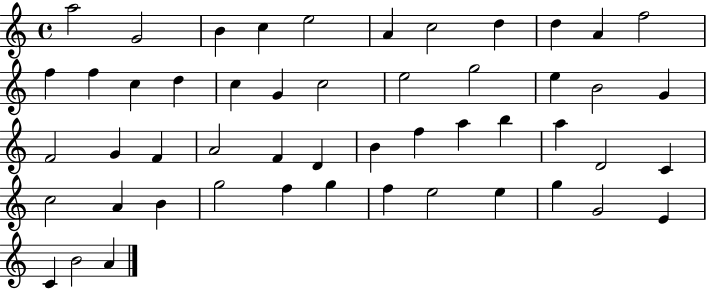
{
  \clef treble
  \time 4/4
  \defaultTimeSignature
  \key c \major
  a''2 g'2 | b'4 c''4 e''2 | a'4 c''2 d''4 | d''4 a'4 f''2 | \break f''4 f''4 c''4 d''4 | c''4 g'4 c''2 | e''2 g''2 | e''4 b'2 g'4 | \break f'2 g'4 f'4 | a'2 f'4 d'4 | b'4 f''4 a''4 b''4 | a''4 d'2 c'4 | \break c''2 a'4 b'4 | g''2 f''4 g''4 | f''4 e''2 e''4 | g''4 g'2 e'4 | \break c'4 b'2 a'4 | \bar "|."
}